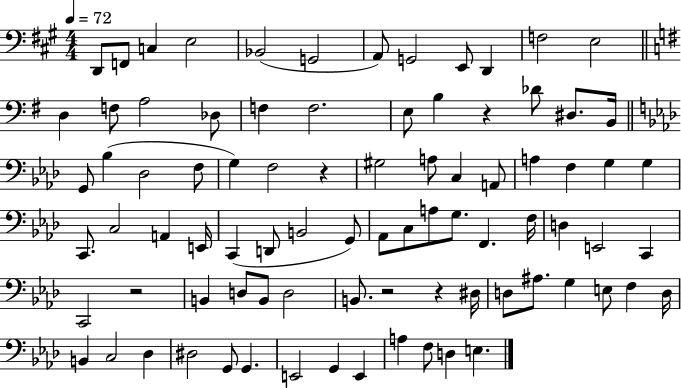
{
  \clef bass
  \numericTimeSignature
  \time 4/4
  \key a \major
  \tempo 4 = 72
  d,8 f,8 c4 e2 | bes,2( g,2 | a,8) g,2 e,8 d,4 | f2 e2 | \break \bar "||" \break \key g \major d4 f8 a2 des8 | f4 f2. | e8 b4 r4 des'8 dis8. b,16 | \bar "||" \break \key aes \major g,8 bes4( des2 f8 | g4) f2 r4 | gis2 a8 c4 a,8 | a4 f4 g4 g4 | \break c,8. c2 a,4 e,16 | c,4( d,8 b,2 g,8) | aes,8 c8 a8 g8. f,4. f16 | d4 e,2 c,4 | \break c,2 r2 | b,4 d8 b,8 d2 | b,8. r2 r4 dis16 | d8 ais8. g4 e8 f4 d16 | \break b,4 c2 des4 | dis2 g,8 g,4. | e,2 g,4 e,4 | a4 f8 d4 e4. | \break \bar "|."
}